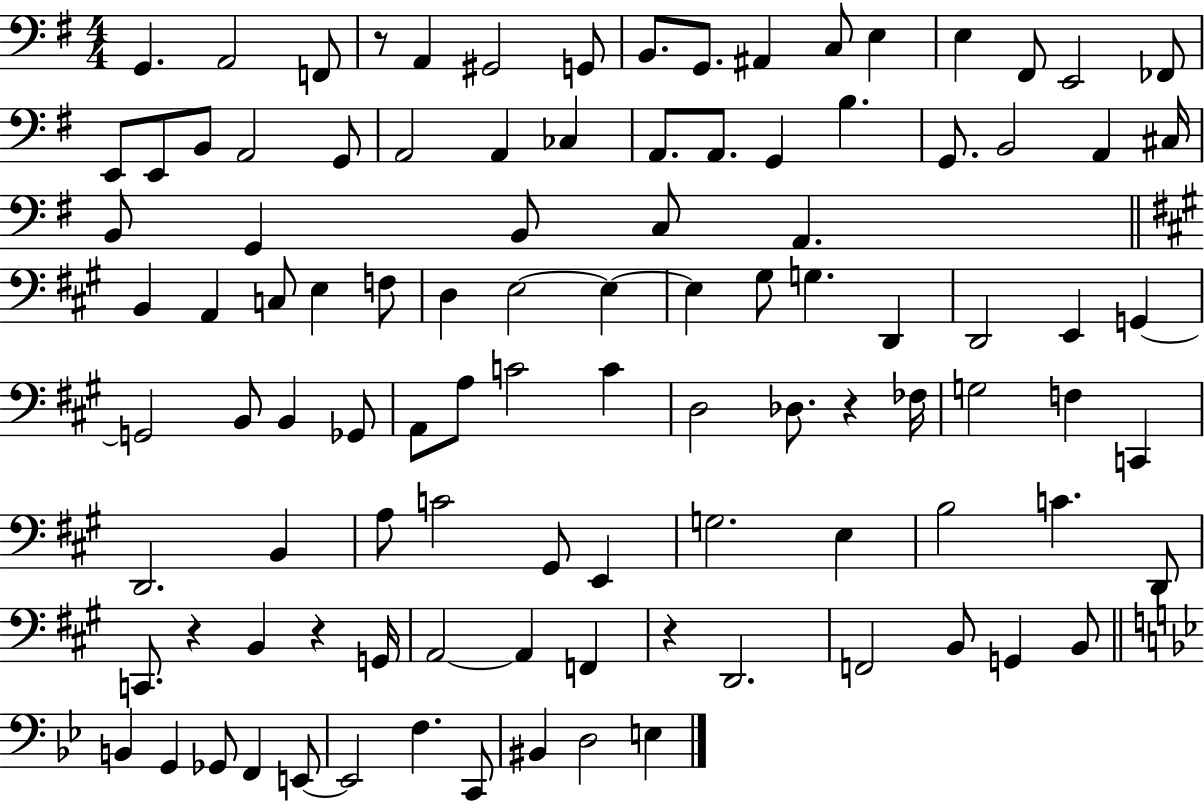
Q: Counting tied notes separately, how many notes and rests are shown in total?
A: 103